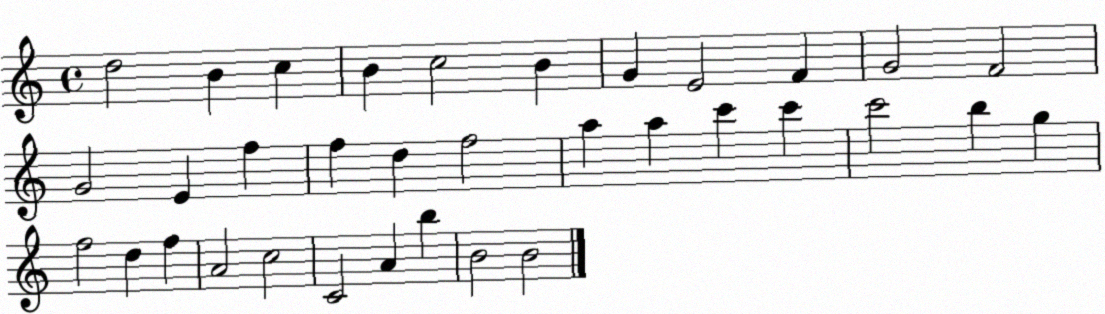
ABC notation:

X:1
T:
M:C
L:1/8
K:C
d4 B2 c2 | B2 c4 B2 | G2 E4 F2 | G4 F4 |
G4 E2 f2 | f2 d2 f4 | a2 a2 c'2 c'2 | c'4 b2 g2 |
f4 d2 f2 | A4 c4 | C4 A2 b2 | B4 B4 |]